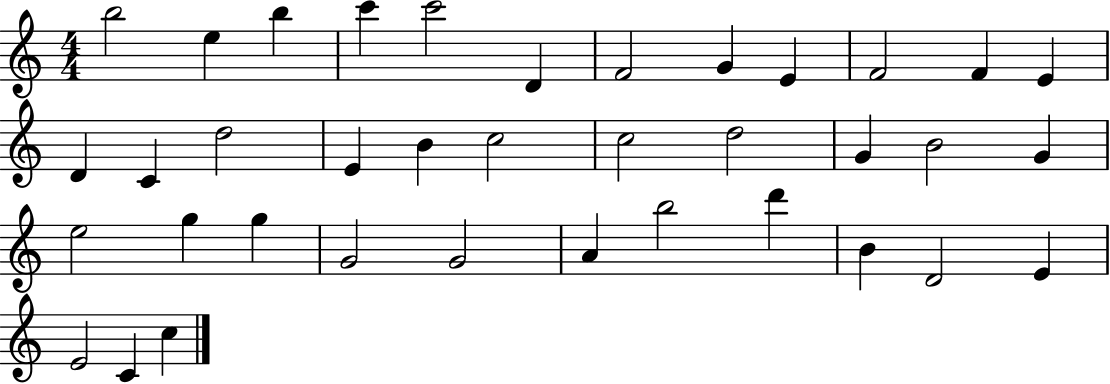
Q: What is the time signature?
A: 4/4